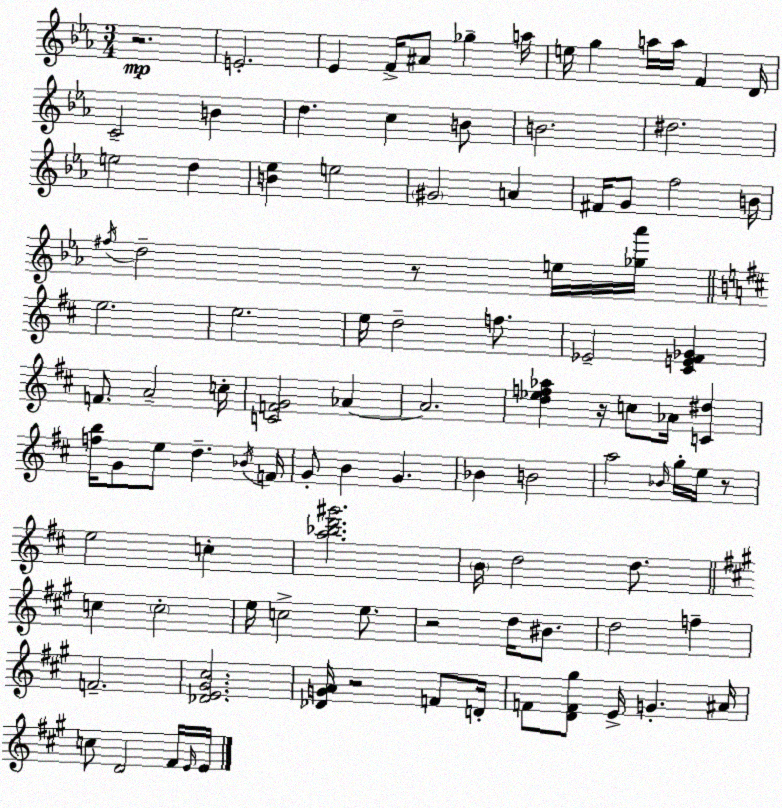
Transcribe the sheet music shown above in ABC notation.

X:1
T:
M:3/4
L:1/8
K:Cm
!mp!z6 | .=E6 | E2 !accent!F/2 ^A !tenuto!_g2 =a/2 | =e/2 g2 =a/2 =a/2 F2 D/2 |
!tenuto!C4 =B2 | d3 c2 =B | =B6 | ^d6 |
=e4 d2 | [=Be]2 =e4 | ^G4 =A2 | ^F/2 G =f4 =B/2 |
{/^f/2} !tenuto!d4 z =e/2 [_ga']/2 ||
K:D
e6 | e6 | e/2 !tenuto!d4 =f3/2 | !tenuto!_E4 [C=EF_G]2 |
=F3/2 !tenuto!A4 .=c/2 | [=C=FG]4 _A2- | _A6 | [d_e=f_a]2 z/2 =c _A/2 [=C^d]2 |
[=fb]/2 G e !tenuto!d3 {/_B/2} =F/2 | .G B2 G3 | _B2 =B4 | a4 {_B/2} .g/2 e/2 z |
e4 .=c2 | [a_bd'^g']6 | B/2 d4 d3/2 ||
K:A
=c2 .=c4 | e/2 !accent!=c4 e3/2 | z4 d/2 ^B3/2 | d4 !tenuto!=f2 |
!tenuto!=F6 | [_DEGc]6 | [_D=GA]/2 z4 =F .=D/2 | =F [D=Fg] !accent!E/2 .=G3 ^A/2 |
=c D4 F/2 {E/2} E/2 |]